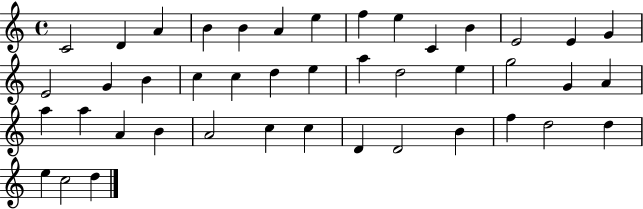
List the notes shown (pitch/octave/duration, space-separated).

C4/h D4/q A4/q B4/q B4/q A4/q E5/q F5/q E5/q C4/q B4/q E4/h E4/q G4/q E4/h G4/q B4/q C5/q C5/q D5/q E5/q A5/q D5/h E5/q G5/h G4/q A4/q A5/q A5/q A4/q B4/q A4/h C5/q C5/q D4/q D4/h B4/q F5/q D5/h D5/q E5/q C5/h D5/q